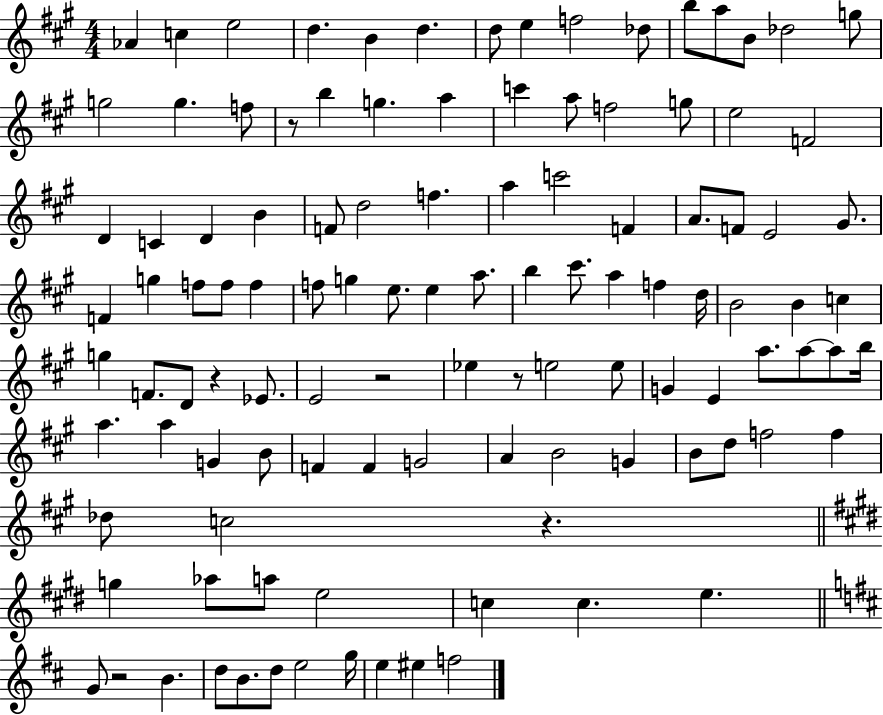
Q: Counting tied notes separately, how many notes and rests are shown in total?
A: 112